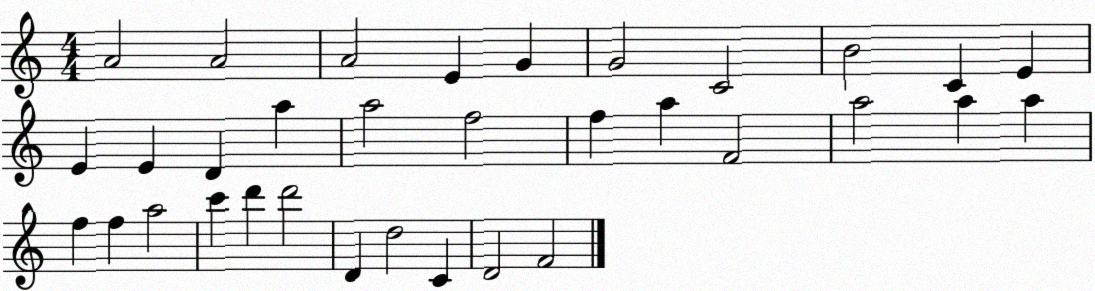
X:1
T:
M:4/4
L:1/8
K:C
A4 A4 | A4 E2 G2 | G4 C4 | B4 C2 E2 |
E2 E2 D2 a2 | a4 f4 | f2 a2 F4 | a4 a2 a2 |
f2 f2 a4 | c'2 d'2 d'4 | D2 d4 C2 | D4 F4 |]